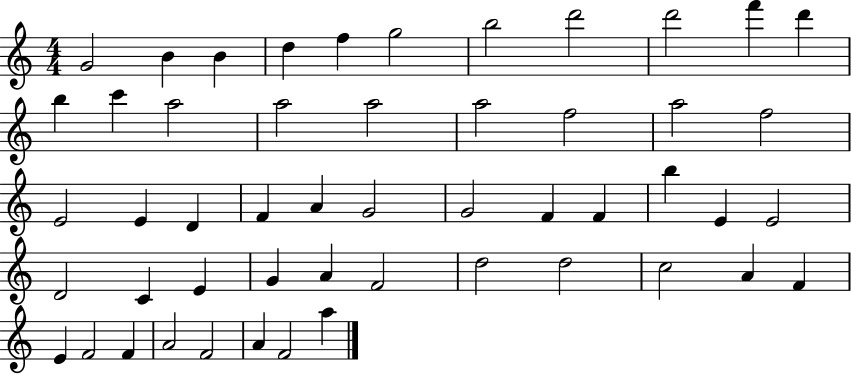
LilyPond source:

{
  \clef treble
  \numericTimeSignature
  \time 4/4
  \key c \major
  g'2 b'4 b'4 | d''4 f''4 g''2 | b''2 d'''2 | d'''2 f'''4 d'''4 | \break b''4 c'''4 a''2 | a''2 a''2 | a''2 f''2 | a''2 f''2 | \break e'2 e'4 d'4 | f'4 a'4 g'2 | g'2 f'4 f'4 | b''4 e'4 e'2 | \break d'2 c'4 e'4 | g'4 a'4 f'2 | d''2 d''2 | c''2 a'4 f'4 | \break e'4 f'2 f'4 | a'2 f'2 | a'4 f'2 a''4 | \bar "|."
}